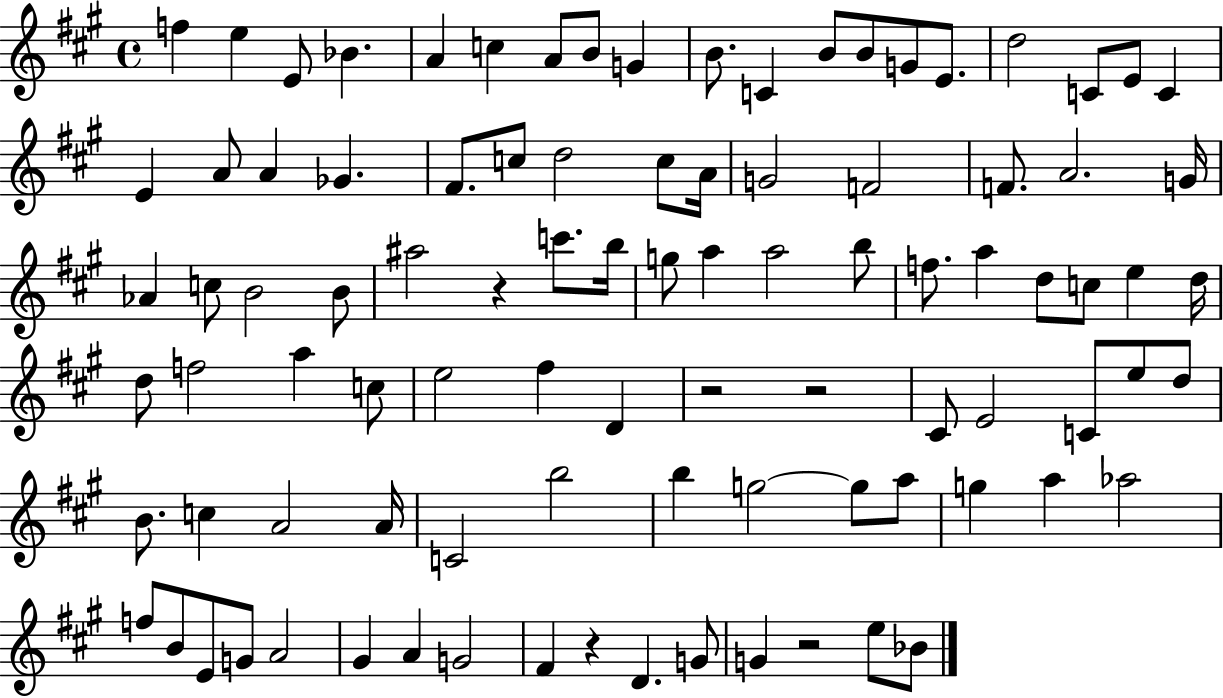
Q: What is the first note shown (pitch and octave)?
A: F5